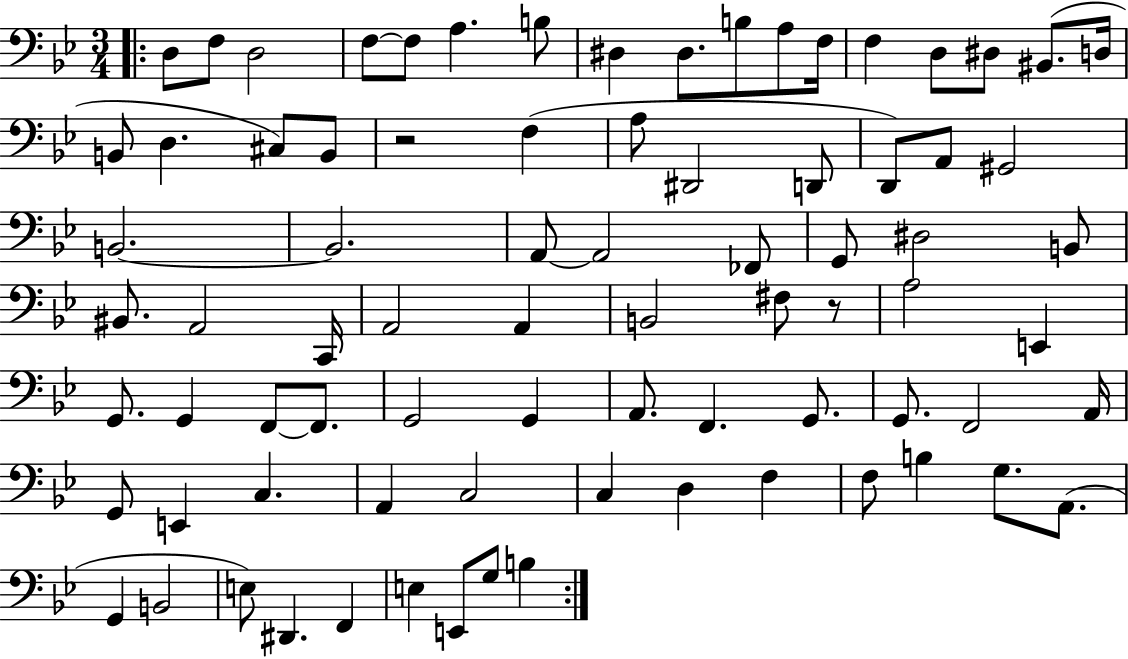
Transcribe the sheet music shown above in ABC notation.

X:1
T:
M:3/4
L:1/8
K:Bb clef=bass
|: D, F, D,4 | F,- F, A,3 =B, | ^D,2 ^D,3/2 =B, A, F,/2 | F,2 D, ^D, (^B,,3/2 =D,/2 |
=B,, D,3 ^C,) =B,, | z4 (F,2 | A, ^D,,4 =D,, | D,,) A,, ^G,,4 |
=B,,6- | =B,,6 | A,,- A,,4 _F,, | G,, ^D,4 =B,, |
^B,,3/2 A,,4 C,,/2 | A,,4 A,,2 | =B,,4 ^F, z | A,4 =E,,2 |
G,,3/2 G,,2 F,,- F,,3/2 | G,,4 G,,2 | A,,3/2 F,,3 G,,3/2 | G,,3/2 F,,4 A,,/2 |
G,, =E,,2 C,3 | A,,2 C,4 | C,2 D,2 F,2 | F, =B,2 G,3/2 (A,,3/2 |
G,,2 =B,,4 | =E,) ^D,,3 F,,2 | =E,2 =E,, G, =B,2 :|